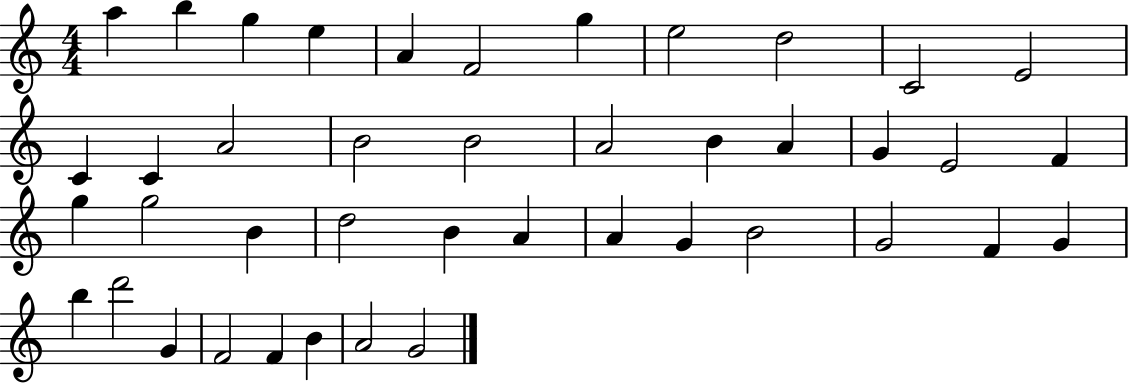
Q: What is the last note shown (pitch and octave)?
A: G4